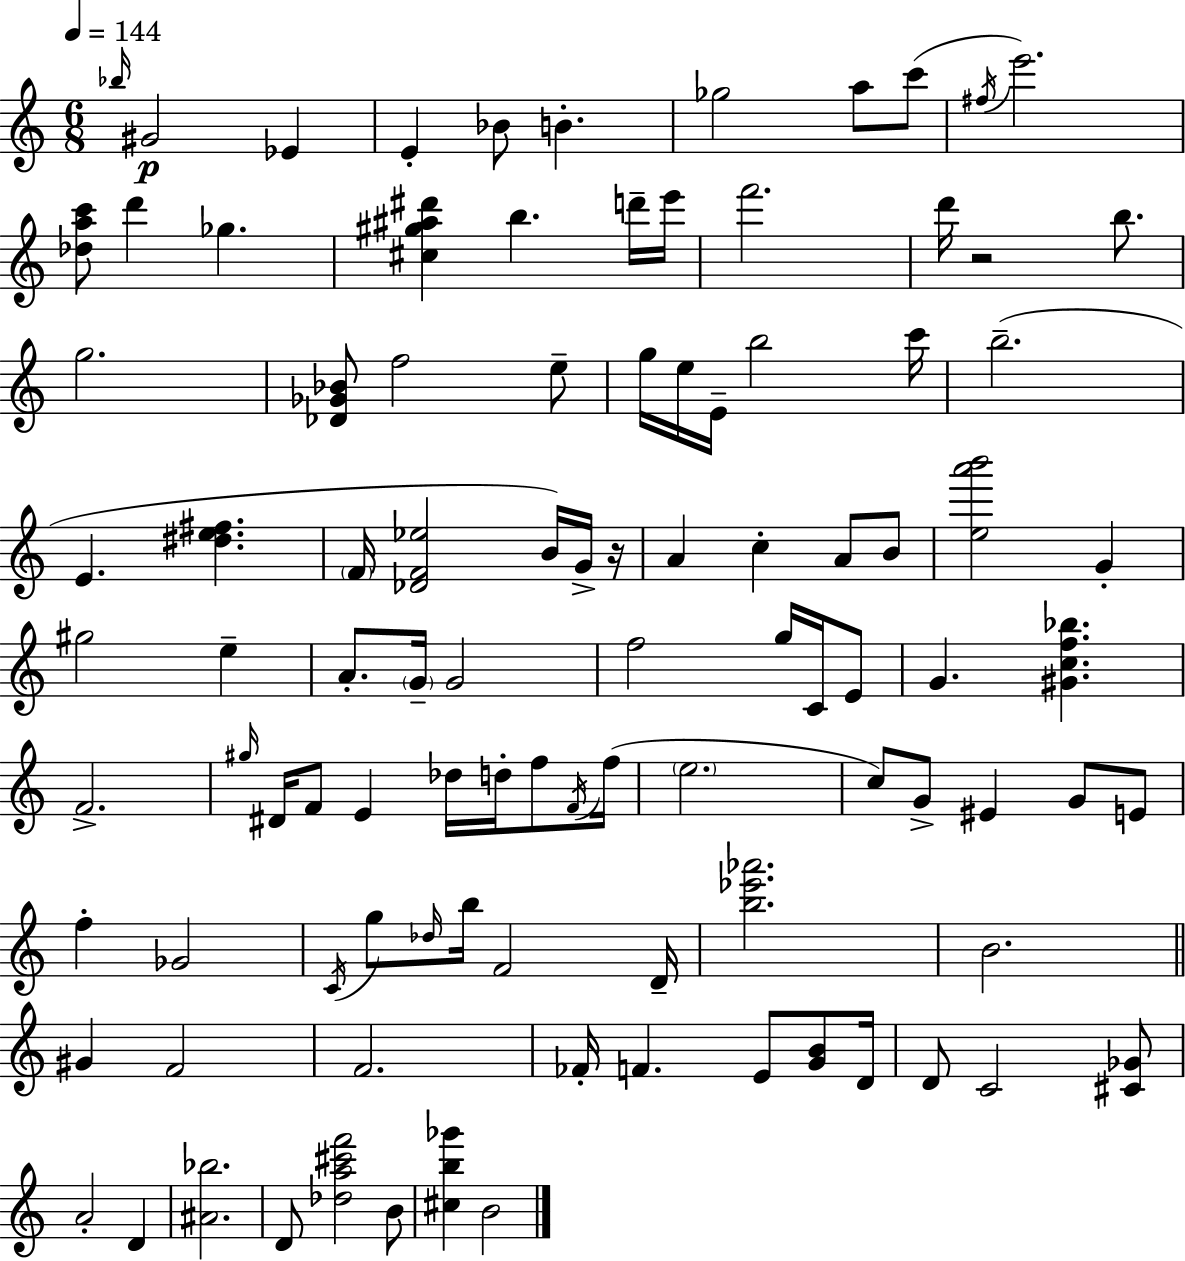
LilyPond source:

{
  \clef treble
  \numericTimeSignature
  \time 6/8
  \key a \minor
  \tempo 4 = 144
  \grace { bes''16 }\p gis'2 ees'4 | e'4-. bes'8 b'4.-. | ges''2 a''8 c'''8( | \acciaccatura { fis''16 } e'''2.) | \break <des'' a'' c'''>8 d'''4 ges''4. | <cis'' gis'' ais'' dis'''>4 b''4. d'''16-- e'''16 | f'''2. | d'''16 r2 b''8. | \break g''2. | <des' ges' bes'>8 f''2 e''8-- | g''16 e''16 e'16-- b''2 c'''16 | b''2.--( | \break e'4. <dis'' e'' fis''>4. | \parenthesize f'16 <des' f' ees''>2 b'16) g'16-> r16 | a'4 c''4-. a'8 b'8 | <e'' a''' b'''>2 g'4-. | \break gis''2 e''4-- | a'8.-. \parenthesize g'16-- g'2 | f''2 g''16 c'16 e'8 | g'4. <gis' c'' f'' bes''>4. | \break f'2.-> | \grace { gis''16 } dis'16 f'8 e'4 des''16 d''16-. f''8 \acciaccatura { f'16 }( f''16 | \parenthesize e''2. | c''8) g'8-> eis'4 g'8 e'8 | \break f''4-. ges'2 | \acciaccatura { c'16 } g''8 \grace { des''16 } b''16 f'2 d'16-- | <b'' ees''' aes'''>2. | b'2. | \break \bar "||" \break \key c \major gis'4 f'2 | f'2. | fes'16-. f'4. e'8 <g' b'>8 d'16 | d'8 c'2 <cis' ges'>8 | \break a'2-. d'4 | <ais' bes''>2. | d'8 <des'' a'' cis''' f'''>2 b'8 | <cis'' b'' ges'''>4 b'2 | \break \bar "|."
}